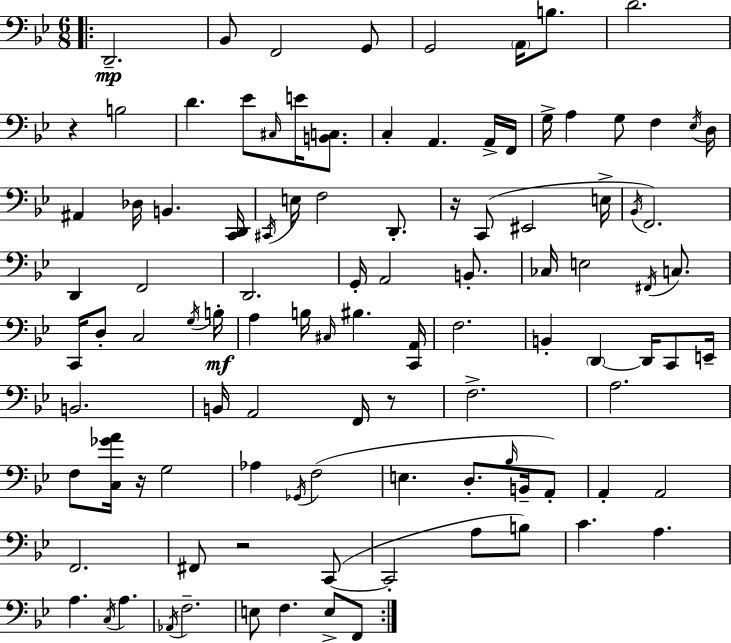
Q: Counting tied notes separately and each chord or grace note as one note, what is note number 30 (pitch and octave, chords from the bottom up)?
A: E3